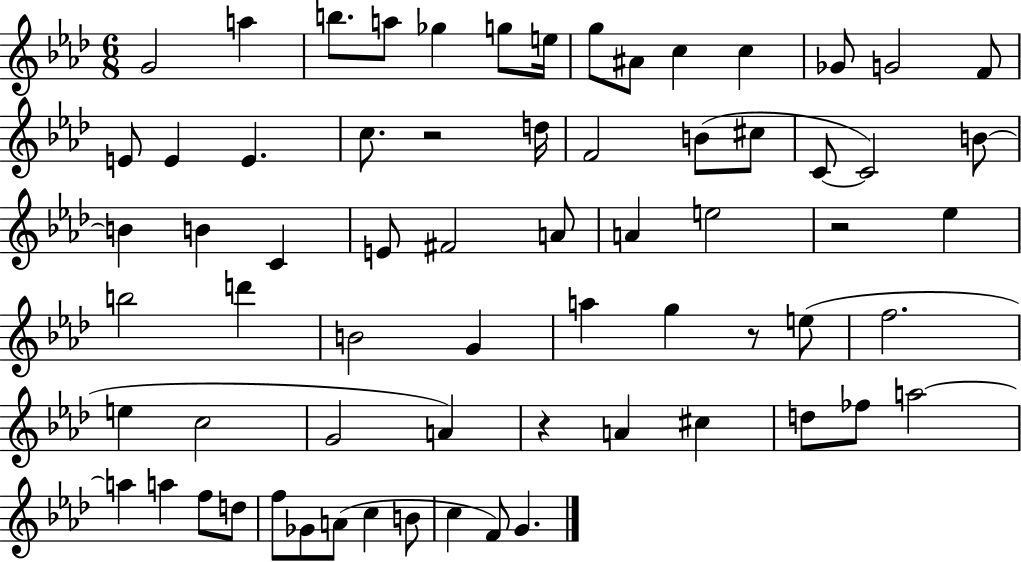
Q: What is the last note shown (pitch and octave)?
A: G4